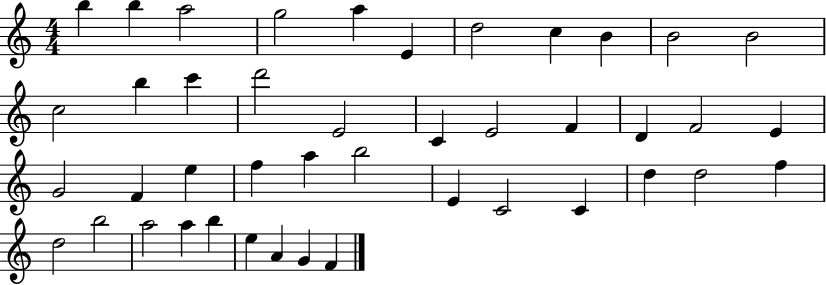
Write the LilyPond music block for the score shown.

{
  \clef treble
  \numericTimeSignature
  \time 4/4
  \key c \major
  b''4 b''4 a''2 | g''2 a''4 e'4 | d''2 c''4 b'4 | b'2 b'2 | \break c''2 b''4 c'''4 | d'''2 e'2 | c'4 e'2 f'4 | d'4 f'2 e'4 | \break g'2 f'4 e''4 | f''4 a''4 b''2 | e'4 c'2 c'4 | d''4 d''2 f''4 | \break d''2 b''2 | a''2 a''4 b''4 | e''4 a'4 g'4 f'4 | \bar "|."
}